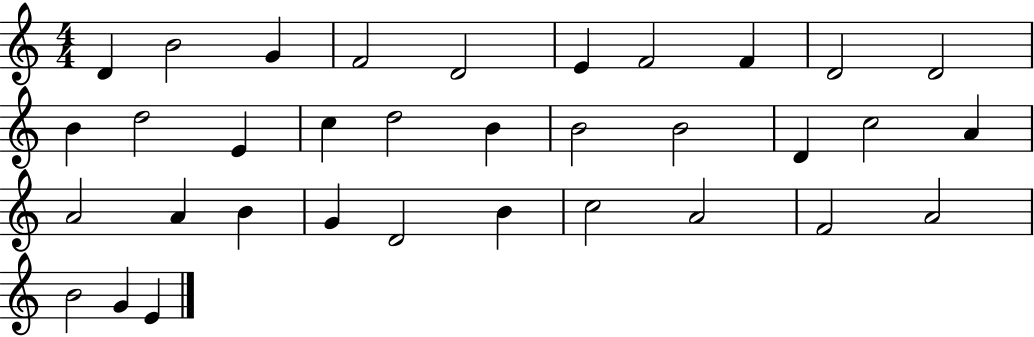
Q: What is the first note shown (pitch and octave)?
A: D4